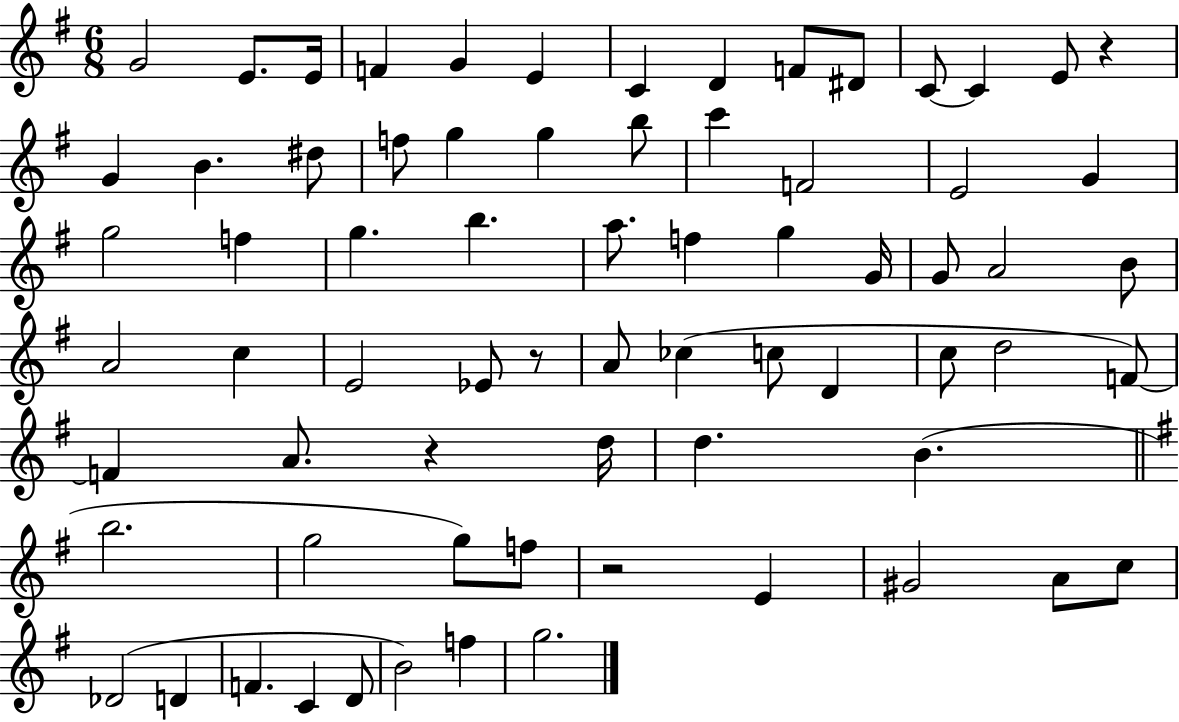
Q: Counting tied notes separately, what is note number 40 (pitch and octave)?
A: A4